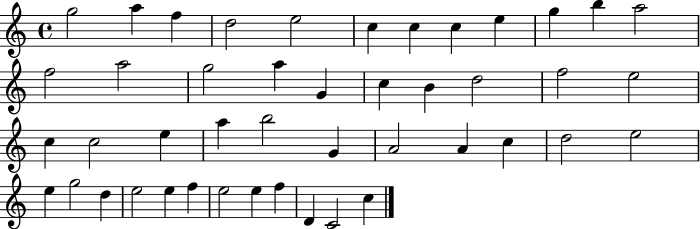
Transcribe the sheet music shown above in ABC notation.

X:1
T:
M:C
L:1/8
K:C
g4 a2 f2 | d4 e4 | c2 c2 c2 e2 | g2 b2 a4 |
f4 a4 | g4 a2 G2 | c2 B2 d4 | f4 e4 |
c2 c4 e2 | a2 b4 G2 | A4 A2 c2 | d4 e4 |
e2 g4 d2 | e4 e2 f2 | e4 e2 f2 | D2 C4 c2 |]